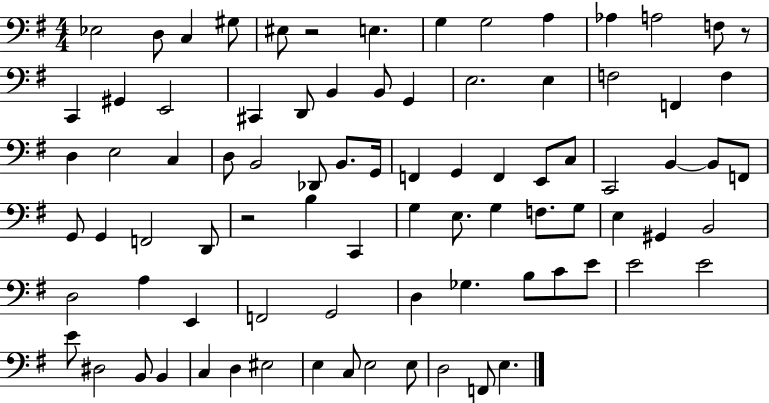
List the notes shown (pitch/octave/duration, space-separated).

Eb3/h D3/e C3/q G#3/e E#3/e R/h E3/q. G3/q G3/h A3/q Ab3/q A3/h F3/e R/e C2/q G#2/q E2/h C#2/q D2/e B2/q B2/e G2/q E3/h. E3/q F3/h F2/q F3/q D3/q E3/h C3/q D3/e B2/h Db2/e B2/e. G2/s F2/q G2/q F2/q E2/e C3/e C2/h B2/q B2/e F2/e G2/e G2/q F2/h D2/e R/h B3/q C2/q G3/q E3/e. G3/q F3/e. G3/e E3/q G#2/q B2/h D3/h A3/q E2/q F2/h G2/h D3/q Gb3/q. B3/e C4/e E4/e E4/h E4/h E4/e D#3/h B2/e B2/q C3/q D3/q E#3/h E3/q C3/e E3/h E3/e D3/h F2/e E3/q.